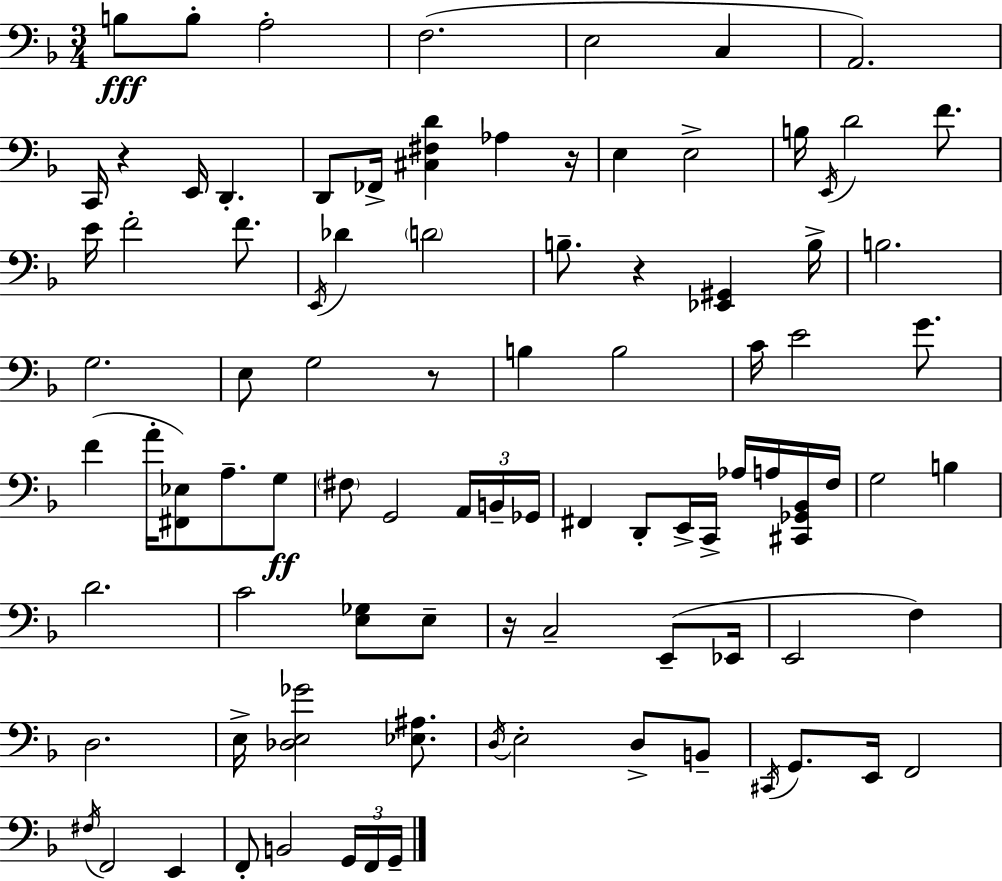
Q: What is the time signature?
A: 3/4